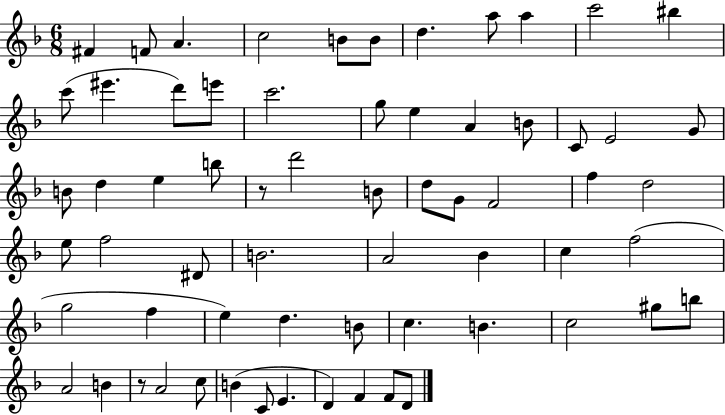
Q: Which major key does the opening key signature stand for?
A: F major